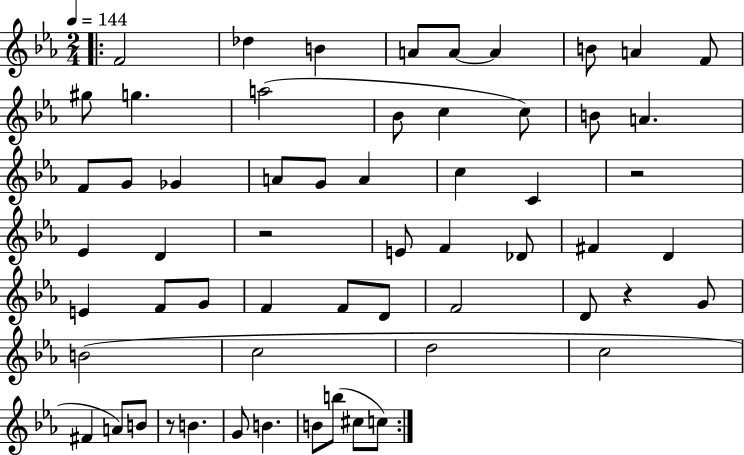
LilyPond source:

{
  \clef treble
  \numericTimeSignature
  \time 2/4
  \key ees \major
  \tempo 4 = 144
  \repeat volta 2 { \bar ".|:" f'2 | des''4 b'4 | a'8 a'8~ a'4 | b'8 a'4 f'8 | \break gis''8 g''4. | a''2( | bes'8 c''4 c''8) | b'8 a'4. | \break f'8 g'8 ges'4 | a'8 g'8 a'4 | c''4 c'4 | r2 | \break ees'4 d'4 | r2 | e'8 f'4 des'8 | fis'4 d'4 | \break e'4 f'8 g'8 | f'4 f'8 d'8 | f'2 | d'8 r4 g'8 | \break b'2( | c''2 | d''2 | c''2 | \break fis'4 a'8) b'8 | r8 b'4. | g'8 b'4. | b'8 b''8( cis''8 c''8) | \break }
}